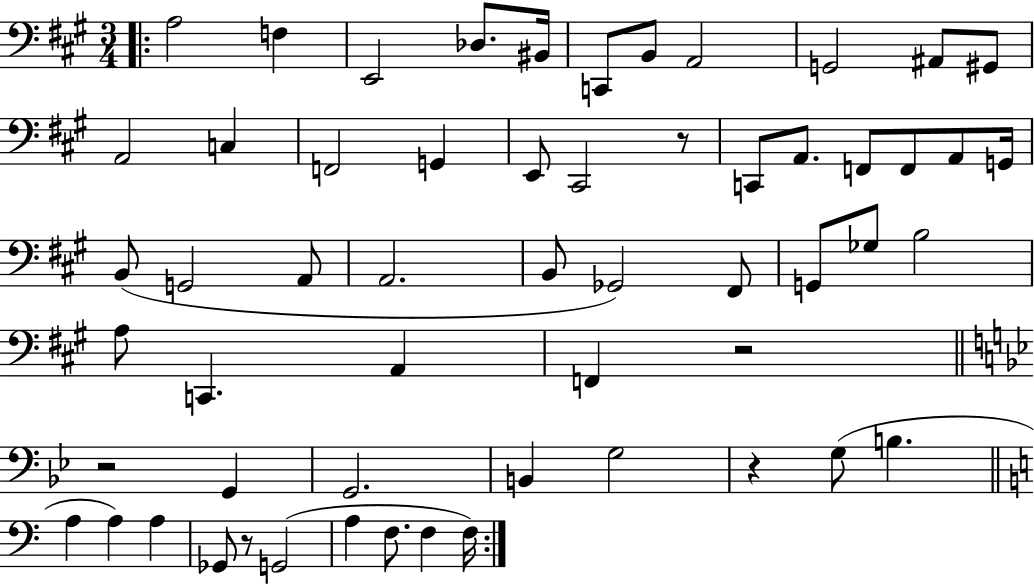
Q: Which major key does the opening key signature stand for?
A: A major